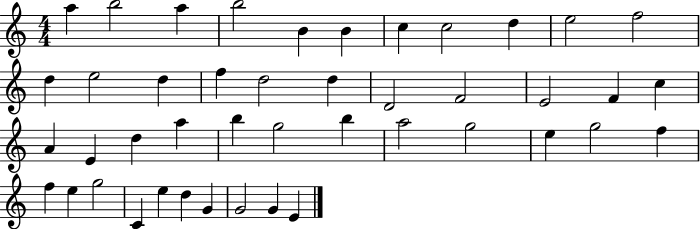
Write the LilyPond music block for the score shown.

{
  \clef treble
  \numericTimeSignature
  \time 4/4
  \key c \major
  a''4 b''2 a''4 | b''2 b'4 b'4 | c''4 c''2 d''4 | e''2 f''2 | \break d''4 e''2 d''4 | f''4 d''2 d''4 | d'2 f'2 | e'2 f'4 c''4 | \break a'4 e'4 d''4 a''4 | b''4 g''2 b''4 | a''2 g''2 | e''4 g''2 f''4 | \break f''4 e''4 g''2 | c'4 e''4 d''4 g'4 | g'2 g'4 e'4 | \bar "|."
}